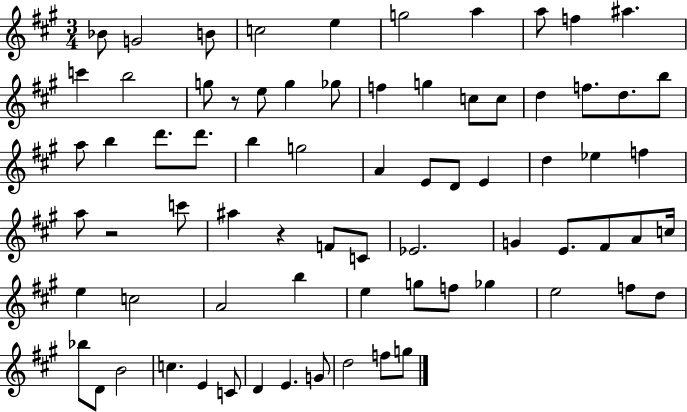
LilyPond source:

{
  \clef treble
  \numericTimeSignature
  \time 3/4
  \key a \major
  bes'8 g'2 b'8 | c''2 e''4 | g''2 a''4 | a''8 f''4 ais''4. | \break c'''4 b''2 | g''8 r8 e''8 g''4 ges''8 | f''4 g''4 c''8 c''8 | d''4 f''8. d''8. b''8 | \break a''8 b''4 d'''8. d'''8. | b''4 g''2 | a'4 e'8 d'8 e'4 | d''4 ees''4 f''4 | \break a''8 r2 c'''8 | ais''4 r4 f'8 c'8 | ees'2. | g'4 e'8. fis'8 a'8 c''16 | \break e''4 c''2 | a'2 b''4 | e''4 g''8 f''8 ges''4 | e''2 f''8 d''8 | \break bes''8 d'8 b'2 | c''4. e'4 c'8 | d'4 e'4. g'8 | d''2 f''8 g''8 | \break \bar "|."
}